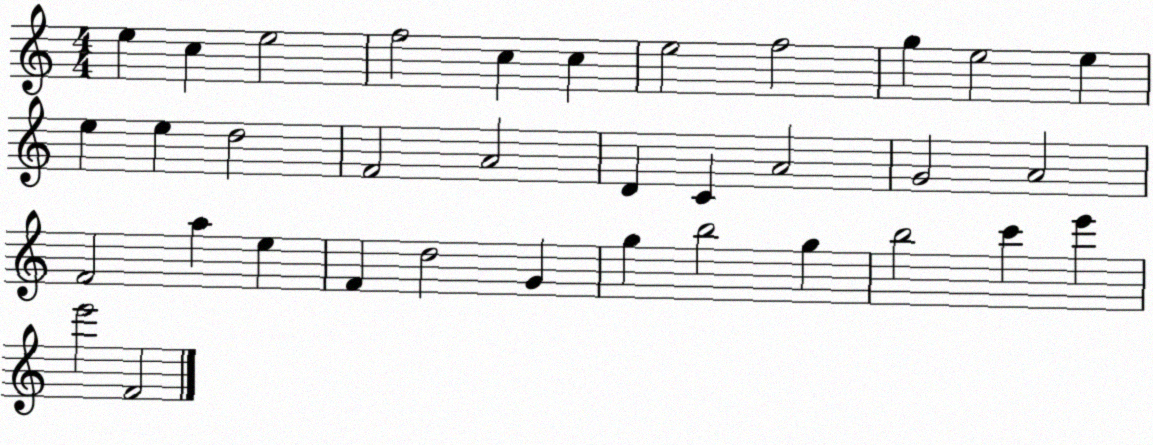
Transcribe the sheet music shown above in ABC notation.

X:1
T:
M:4/4
L:1/8
K:C
e2 c2 e4 | f4 c2 c2 | e4 f4 | g2 e4 e2 |
e2 e2 d4 | F4 A4 | D2 C2 A4 | G4 A4 |
F4 a2 e2 | F2 d4 G2 | g2 b4 g2 | b4 c'2 e'2 |
e'4 F4 |]